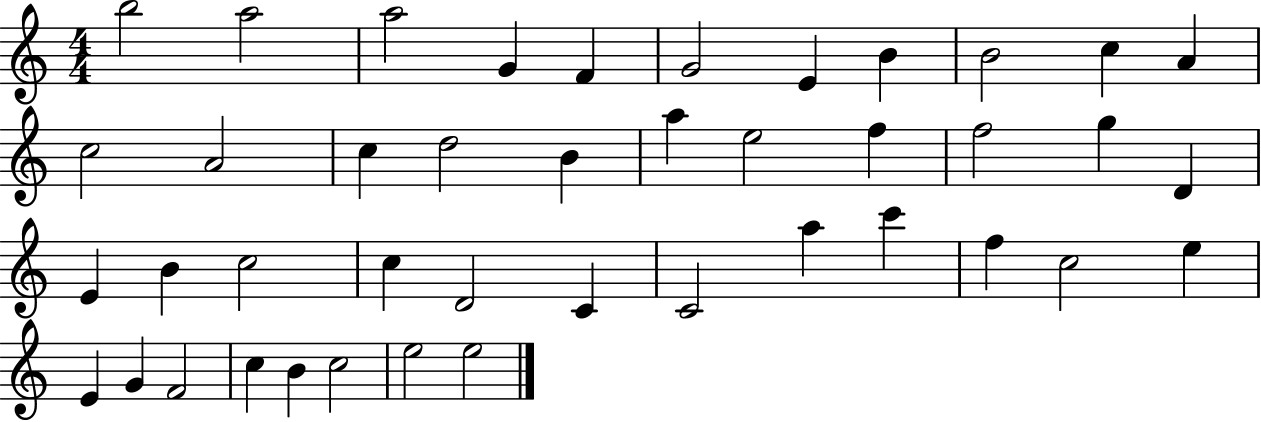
B5/h A5/h A5/h G4/q F4/q G4/h E4/q B4/q B4/h C5/q A4/q C5/h A4/h C5/q D5/h B4/q A5/q E5/h F5/q F5/h G5/q D4/q E4/q B4/q C5/h C5/q D4/h C4/q C4/h A5/q C6/q F5/q C5/h E5/q E4/q G4/q F4/h C5/q B4/q C5/h E5/h E5/h